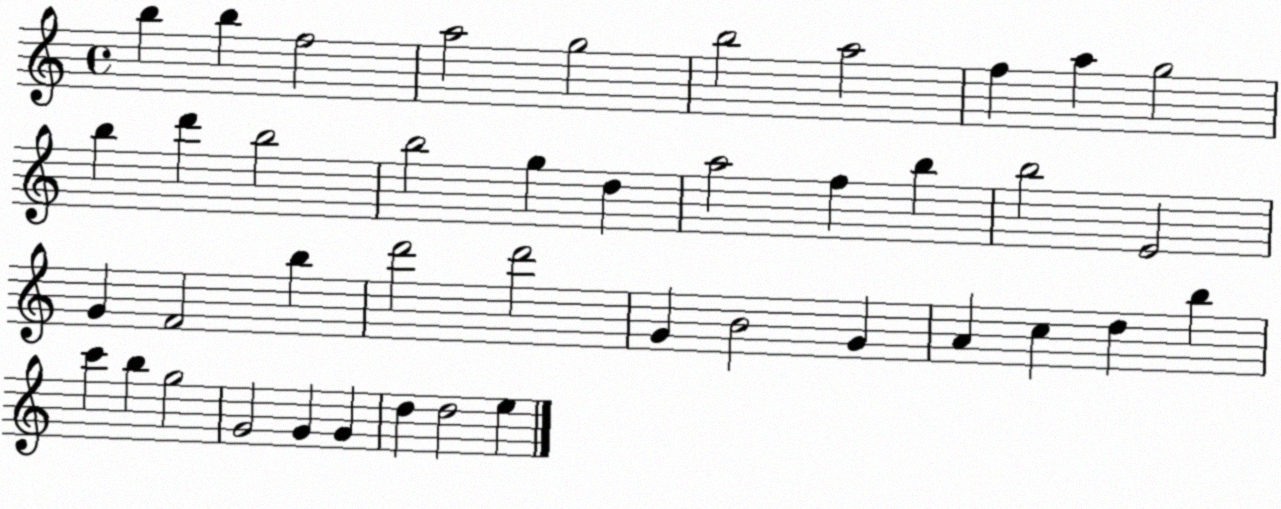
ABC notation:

X:1
T:
M:C
L:1/8
K:C
b2 b2 f4 | a4 g4 | b4 a4 | f2 a2 g4 |
b2 d'2 b4 | b4 g2 d2 | a4 f2 b2 | b4 E4 |
G2 F4 b2 | d'4 d'4 | G2 B4 G2 | A2 c2 d2 b2 |
c'2 b2 g4 | G4 G2 G2 | d2 d4 e2 |]